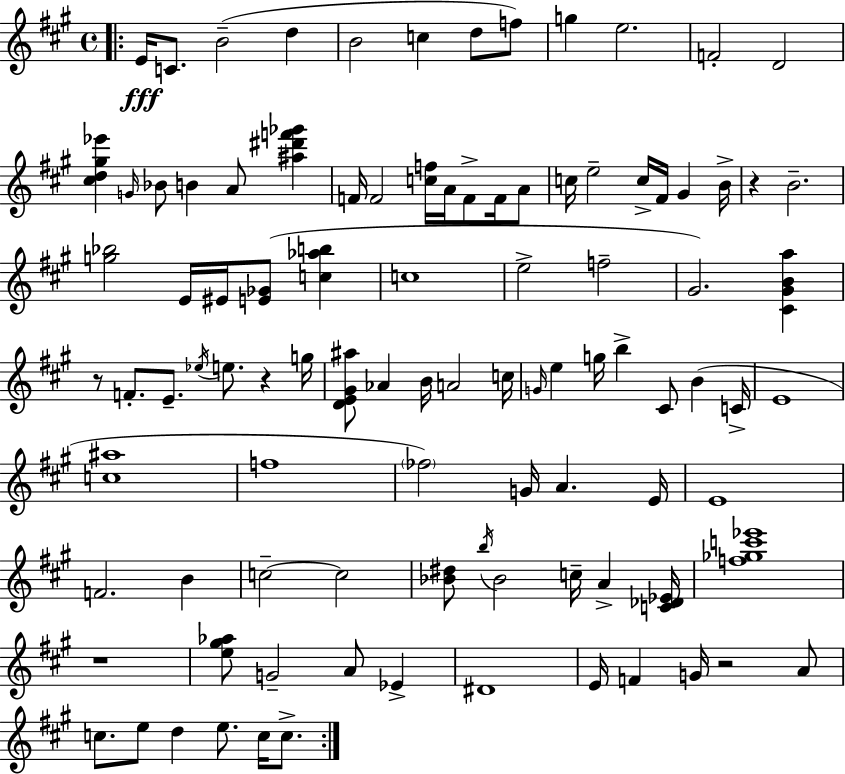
{
  \clef treble
  \time 4/4
  \defaultTimeSignature
  \key a \major
  \repeat volta 2 { \bar ".|:" e'16\fff c'8. b'2--( d''4 | b'2 c''4 d''8 f''8) | g''4 e''2. | f'2-. d'2 | \break <cis'' d'' gis'' ees'''>4 \grace { g'16 } bes'8 b'4 a'8 <ais'' dis''' f''' ges'''>4 | f'16 f'2 <c'' f''>16 a'16 f'8-> f'16 a'8 | c''16 e''2-- c''16-> fis'16 gis'4 b'16-> | r4 b'2.-- | \break <g'' bes''>2 e'16 eis'16 <e' ges'>8( <c'' aes'' b''>4 | c''1 | e''2-> f''2-- | gis'2.) <cis' gis' b' a''>4 | \break r8 f'8.-. e'8.-- \acciaccatura { ees''16 } e''8. r4 g''16 | <d' e' gis' ais''>8 aes'4 b'16 a'2 c''16 | \grace { g'16 } e''4 g''16 b''4-> cis'8 b'4( c'16-> | e'1 | \break <c'' ais''>1 | f''1 | \parenthesize fes''2) g'16 a'4. e'16 | e'1 | \break f'2. b'4 | c''2--~ c''2 | <bes' dis''>8 \acciaccatura { b''16 } bes'2 c''16-- a'4-> <c' des' ees'>16 | <f'' ges'' c''' ees'''>1 | \break r1 | <e'' gis'' aes''>8 g'2-- a'8 ees'4-> | dis'1 | e'16 f'4 g'16 r2 a'8 | \break c''8. e''8 d''4 e''8. c''16 c''8.-> | }
}